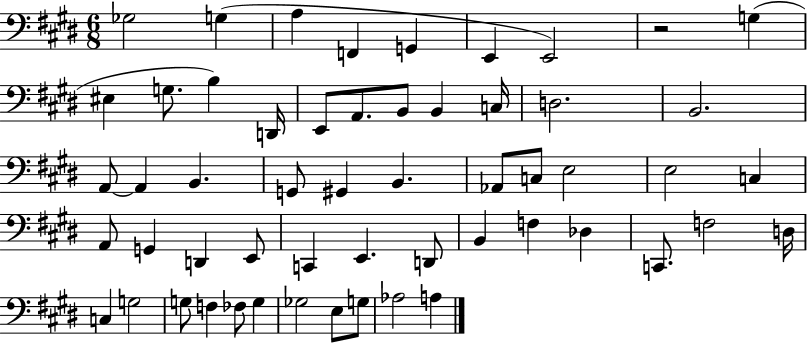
Gb3/h G3/q A3/q F2/q G2/q E2/q E2/h R/h G3/q E#3/q G3/e. B3/q D2/s E2/e A2/e. B2/e B2/q C3/s D3/h. B2/h. A2/e A2/q B2/q. G2/e G#2/q B2/q. Ab2/e C3/e E3/h E3/h C3/q A2/e G2/q D2/q E2/e C2/q E2/q. D2/e B2/q F3/q Db3/q C2/e. F3/h D3/s C3/q G3/h G3/e F3/q Fb3/e G3/q Gb3/h E3/e G3/e Ab3/h A3/q